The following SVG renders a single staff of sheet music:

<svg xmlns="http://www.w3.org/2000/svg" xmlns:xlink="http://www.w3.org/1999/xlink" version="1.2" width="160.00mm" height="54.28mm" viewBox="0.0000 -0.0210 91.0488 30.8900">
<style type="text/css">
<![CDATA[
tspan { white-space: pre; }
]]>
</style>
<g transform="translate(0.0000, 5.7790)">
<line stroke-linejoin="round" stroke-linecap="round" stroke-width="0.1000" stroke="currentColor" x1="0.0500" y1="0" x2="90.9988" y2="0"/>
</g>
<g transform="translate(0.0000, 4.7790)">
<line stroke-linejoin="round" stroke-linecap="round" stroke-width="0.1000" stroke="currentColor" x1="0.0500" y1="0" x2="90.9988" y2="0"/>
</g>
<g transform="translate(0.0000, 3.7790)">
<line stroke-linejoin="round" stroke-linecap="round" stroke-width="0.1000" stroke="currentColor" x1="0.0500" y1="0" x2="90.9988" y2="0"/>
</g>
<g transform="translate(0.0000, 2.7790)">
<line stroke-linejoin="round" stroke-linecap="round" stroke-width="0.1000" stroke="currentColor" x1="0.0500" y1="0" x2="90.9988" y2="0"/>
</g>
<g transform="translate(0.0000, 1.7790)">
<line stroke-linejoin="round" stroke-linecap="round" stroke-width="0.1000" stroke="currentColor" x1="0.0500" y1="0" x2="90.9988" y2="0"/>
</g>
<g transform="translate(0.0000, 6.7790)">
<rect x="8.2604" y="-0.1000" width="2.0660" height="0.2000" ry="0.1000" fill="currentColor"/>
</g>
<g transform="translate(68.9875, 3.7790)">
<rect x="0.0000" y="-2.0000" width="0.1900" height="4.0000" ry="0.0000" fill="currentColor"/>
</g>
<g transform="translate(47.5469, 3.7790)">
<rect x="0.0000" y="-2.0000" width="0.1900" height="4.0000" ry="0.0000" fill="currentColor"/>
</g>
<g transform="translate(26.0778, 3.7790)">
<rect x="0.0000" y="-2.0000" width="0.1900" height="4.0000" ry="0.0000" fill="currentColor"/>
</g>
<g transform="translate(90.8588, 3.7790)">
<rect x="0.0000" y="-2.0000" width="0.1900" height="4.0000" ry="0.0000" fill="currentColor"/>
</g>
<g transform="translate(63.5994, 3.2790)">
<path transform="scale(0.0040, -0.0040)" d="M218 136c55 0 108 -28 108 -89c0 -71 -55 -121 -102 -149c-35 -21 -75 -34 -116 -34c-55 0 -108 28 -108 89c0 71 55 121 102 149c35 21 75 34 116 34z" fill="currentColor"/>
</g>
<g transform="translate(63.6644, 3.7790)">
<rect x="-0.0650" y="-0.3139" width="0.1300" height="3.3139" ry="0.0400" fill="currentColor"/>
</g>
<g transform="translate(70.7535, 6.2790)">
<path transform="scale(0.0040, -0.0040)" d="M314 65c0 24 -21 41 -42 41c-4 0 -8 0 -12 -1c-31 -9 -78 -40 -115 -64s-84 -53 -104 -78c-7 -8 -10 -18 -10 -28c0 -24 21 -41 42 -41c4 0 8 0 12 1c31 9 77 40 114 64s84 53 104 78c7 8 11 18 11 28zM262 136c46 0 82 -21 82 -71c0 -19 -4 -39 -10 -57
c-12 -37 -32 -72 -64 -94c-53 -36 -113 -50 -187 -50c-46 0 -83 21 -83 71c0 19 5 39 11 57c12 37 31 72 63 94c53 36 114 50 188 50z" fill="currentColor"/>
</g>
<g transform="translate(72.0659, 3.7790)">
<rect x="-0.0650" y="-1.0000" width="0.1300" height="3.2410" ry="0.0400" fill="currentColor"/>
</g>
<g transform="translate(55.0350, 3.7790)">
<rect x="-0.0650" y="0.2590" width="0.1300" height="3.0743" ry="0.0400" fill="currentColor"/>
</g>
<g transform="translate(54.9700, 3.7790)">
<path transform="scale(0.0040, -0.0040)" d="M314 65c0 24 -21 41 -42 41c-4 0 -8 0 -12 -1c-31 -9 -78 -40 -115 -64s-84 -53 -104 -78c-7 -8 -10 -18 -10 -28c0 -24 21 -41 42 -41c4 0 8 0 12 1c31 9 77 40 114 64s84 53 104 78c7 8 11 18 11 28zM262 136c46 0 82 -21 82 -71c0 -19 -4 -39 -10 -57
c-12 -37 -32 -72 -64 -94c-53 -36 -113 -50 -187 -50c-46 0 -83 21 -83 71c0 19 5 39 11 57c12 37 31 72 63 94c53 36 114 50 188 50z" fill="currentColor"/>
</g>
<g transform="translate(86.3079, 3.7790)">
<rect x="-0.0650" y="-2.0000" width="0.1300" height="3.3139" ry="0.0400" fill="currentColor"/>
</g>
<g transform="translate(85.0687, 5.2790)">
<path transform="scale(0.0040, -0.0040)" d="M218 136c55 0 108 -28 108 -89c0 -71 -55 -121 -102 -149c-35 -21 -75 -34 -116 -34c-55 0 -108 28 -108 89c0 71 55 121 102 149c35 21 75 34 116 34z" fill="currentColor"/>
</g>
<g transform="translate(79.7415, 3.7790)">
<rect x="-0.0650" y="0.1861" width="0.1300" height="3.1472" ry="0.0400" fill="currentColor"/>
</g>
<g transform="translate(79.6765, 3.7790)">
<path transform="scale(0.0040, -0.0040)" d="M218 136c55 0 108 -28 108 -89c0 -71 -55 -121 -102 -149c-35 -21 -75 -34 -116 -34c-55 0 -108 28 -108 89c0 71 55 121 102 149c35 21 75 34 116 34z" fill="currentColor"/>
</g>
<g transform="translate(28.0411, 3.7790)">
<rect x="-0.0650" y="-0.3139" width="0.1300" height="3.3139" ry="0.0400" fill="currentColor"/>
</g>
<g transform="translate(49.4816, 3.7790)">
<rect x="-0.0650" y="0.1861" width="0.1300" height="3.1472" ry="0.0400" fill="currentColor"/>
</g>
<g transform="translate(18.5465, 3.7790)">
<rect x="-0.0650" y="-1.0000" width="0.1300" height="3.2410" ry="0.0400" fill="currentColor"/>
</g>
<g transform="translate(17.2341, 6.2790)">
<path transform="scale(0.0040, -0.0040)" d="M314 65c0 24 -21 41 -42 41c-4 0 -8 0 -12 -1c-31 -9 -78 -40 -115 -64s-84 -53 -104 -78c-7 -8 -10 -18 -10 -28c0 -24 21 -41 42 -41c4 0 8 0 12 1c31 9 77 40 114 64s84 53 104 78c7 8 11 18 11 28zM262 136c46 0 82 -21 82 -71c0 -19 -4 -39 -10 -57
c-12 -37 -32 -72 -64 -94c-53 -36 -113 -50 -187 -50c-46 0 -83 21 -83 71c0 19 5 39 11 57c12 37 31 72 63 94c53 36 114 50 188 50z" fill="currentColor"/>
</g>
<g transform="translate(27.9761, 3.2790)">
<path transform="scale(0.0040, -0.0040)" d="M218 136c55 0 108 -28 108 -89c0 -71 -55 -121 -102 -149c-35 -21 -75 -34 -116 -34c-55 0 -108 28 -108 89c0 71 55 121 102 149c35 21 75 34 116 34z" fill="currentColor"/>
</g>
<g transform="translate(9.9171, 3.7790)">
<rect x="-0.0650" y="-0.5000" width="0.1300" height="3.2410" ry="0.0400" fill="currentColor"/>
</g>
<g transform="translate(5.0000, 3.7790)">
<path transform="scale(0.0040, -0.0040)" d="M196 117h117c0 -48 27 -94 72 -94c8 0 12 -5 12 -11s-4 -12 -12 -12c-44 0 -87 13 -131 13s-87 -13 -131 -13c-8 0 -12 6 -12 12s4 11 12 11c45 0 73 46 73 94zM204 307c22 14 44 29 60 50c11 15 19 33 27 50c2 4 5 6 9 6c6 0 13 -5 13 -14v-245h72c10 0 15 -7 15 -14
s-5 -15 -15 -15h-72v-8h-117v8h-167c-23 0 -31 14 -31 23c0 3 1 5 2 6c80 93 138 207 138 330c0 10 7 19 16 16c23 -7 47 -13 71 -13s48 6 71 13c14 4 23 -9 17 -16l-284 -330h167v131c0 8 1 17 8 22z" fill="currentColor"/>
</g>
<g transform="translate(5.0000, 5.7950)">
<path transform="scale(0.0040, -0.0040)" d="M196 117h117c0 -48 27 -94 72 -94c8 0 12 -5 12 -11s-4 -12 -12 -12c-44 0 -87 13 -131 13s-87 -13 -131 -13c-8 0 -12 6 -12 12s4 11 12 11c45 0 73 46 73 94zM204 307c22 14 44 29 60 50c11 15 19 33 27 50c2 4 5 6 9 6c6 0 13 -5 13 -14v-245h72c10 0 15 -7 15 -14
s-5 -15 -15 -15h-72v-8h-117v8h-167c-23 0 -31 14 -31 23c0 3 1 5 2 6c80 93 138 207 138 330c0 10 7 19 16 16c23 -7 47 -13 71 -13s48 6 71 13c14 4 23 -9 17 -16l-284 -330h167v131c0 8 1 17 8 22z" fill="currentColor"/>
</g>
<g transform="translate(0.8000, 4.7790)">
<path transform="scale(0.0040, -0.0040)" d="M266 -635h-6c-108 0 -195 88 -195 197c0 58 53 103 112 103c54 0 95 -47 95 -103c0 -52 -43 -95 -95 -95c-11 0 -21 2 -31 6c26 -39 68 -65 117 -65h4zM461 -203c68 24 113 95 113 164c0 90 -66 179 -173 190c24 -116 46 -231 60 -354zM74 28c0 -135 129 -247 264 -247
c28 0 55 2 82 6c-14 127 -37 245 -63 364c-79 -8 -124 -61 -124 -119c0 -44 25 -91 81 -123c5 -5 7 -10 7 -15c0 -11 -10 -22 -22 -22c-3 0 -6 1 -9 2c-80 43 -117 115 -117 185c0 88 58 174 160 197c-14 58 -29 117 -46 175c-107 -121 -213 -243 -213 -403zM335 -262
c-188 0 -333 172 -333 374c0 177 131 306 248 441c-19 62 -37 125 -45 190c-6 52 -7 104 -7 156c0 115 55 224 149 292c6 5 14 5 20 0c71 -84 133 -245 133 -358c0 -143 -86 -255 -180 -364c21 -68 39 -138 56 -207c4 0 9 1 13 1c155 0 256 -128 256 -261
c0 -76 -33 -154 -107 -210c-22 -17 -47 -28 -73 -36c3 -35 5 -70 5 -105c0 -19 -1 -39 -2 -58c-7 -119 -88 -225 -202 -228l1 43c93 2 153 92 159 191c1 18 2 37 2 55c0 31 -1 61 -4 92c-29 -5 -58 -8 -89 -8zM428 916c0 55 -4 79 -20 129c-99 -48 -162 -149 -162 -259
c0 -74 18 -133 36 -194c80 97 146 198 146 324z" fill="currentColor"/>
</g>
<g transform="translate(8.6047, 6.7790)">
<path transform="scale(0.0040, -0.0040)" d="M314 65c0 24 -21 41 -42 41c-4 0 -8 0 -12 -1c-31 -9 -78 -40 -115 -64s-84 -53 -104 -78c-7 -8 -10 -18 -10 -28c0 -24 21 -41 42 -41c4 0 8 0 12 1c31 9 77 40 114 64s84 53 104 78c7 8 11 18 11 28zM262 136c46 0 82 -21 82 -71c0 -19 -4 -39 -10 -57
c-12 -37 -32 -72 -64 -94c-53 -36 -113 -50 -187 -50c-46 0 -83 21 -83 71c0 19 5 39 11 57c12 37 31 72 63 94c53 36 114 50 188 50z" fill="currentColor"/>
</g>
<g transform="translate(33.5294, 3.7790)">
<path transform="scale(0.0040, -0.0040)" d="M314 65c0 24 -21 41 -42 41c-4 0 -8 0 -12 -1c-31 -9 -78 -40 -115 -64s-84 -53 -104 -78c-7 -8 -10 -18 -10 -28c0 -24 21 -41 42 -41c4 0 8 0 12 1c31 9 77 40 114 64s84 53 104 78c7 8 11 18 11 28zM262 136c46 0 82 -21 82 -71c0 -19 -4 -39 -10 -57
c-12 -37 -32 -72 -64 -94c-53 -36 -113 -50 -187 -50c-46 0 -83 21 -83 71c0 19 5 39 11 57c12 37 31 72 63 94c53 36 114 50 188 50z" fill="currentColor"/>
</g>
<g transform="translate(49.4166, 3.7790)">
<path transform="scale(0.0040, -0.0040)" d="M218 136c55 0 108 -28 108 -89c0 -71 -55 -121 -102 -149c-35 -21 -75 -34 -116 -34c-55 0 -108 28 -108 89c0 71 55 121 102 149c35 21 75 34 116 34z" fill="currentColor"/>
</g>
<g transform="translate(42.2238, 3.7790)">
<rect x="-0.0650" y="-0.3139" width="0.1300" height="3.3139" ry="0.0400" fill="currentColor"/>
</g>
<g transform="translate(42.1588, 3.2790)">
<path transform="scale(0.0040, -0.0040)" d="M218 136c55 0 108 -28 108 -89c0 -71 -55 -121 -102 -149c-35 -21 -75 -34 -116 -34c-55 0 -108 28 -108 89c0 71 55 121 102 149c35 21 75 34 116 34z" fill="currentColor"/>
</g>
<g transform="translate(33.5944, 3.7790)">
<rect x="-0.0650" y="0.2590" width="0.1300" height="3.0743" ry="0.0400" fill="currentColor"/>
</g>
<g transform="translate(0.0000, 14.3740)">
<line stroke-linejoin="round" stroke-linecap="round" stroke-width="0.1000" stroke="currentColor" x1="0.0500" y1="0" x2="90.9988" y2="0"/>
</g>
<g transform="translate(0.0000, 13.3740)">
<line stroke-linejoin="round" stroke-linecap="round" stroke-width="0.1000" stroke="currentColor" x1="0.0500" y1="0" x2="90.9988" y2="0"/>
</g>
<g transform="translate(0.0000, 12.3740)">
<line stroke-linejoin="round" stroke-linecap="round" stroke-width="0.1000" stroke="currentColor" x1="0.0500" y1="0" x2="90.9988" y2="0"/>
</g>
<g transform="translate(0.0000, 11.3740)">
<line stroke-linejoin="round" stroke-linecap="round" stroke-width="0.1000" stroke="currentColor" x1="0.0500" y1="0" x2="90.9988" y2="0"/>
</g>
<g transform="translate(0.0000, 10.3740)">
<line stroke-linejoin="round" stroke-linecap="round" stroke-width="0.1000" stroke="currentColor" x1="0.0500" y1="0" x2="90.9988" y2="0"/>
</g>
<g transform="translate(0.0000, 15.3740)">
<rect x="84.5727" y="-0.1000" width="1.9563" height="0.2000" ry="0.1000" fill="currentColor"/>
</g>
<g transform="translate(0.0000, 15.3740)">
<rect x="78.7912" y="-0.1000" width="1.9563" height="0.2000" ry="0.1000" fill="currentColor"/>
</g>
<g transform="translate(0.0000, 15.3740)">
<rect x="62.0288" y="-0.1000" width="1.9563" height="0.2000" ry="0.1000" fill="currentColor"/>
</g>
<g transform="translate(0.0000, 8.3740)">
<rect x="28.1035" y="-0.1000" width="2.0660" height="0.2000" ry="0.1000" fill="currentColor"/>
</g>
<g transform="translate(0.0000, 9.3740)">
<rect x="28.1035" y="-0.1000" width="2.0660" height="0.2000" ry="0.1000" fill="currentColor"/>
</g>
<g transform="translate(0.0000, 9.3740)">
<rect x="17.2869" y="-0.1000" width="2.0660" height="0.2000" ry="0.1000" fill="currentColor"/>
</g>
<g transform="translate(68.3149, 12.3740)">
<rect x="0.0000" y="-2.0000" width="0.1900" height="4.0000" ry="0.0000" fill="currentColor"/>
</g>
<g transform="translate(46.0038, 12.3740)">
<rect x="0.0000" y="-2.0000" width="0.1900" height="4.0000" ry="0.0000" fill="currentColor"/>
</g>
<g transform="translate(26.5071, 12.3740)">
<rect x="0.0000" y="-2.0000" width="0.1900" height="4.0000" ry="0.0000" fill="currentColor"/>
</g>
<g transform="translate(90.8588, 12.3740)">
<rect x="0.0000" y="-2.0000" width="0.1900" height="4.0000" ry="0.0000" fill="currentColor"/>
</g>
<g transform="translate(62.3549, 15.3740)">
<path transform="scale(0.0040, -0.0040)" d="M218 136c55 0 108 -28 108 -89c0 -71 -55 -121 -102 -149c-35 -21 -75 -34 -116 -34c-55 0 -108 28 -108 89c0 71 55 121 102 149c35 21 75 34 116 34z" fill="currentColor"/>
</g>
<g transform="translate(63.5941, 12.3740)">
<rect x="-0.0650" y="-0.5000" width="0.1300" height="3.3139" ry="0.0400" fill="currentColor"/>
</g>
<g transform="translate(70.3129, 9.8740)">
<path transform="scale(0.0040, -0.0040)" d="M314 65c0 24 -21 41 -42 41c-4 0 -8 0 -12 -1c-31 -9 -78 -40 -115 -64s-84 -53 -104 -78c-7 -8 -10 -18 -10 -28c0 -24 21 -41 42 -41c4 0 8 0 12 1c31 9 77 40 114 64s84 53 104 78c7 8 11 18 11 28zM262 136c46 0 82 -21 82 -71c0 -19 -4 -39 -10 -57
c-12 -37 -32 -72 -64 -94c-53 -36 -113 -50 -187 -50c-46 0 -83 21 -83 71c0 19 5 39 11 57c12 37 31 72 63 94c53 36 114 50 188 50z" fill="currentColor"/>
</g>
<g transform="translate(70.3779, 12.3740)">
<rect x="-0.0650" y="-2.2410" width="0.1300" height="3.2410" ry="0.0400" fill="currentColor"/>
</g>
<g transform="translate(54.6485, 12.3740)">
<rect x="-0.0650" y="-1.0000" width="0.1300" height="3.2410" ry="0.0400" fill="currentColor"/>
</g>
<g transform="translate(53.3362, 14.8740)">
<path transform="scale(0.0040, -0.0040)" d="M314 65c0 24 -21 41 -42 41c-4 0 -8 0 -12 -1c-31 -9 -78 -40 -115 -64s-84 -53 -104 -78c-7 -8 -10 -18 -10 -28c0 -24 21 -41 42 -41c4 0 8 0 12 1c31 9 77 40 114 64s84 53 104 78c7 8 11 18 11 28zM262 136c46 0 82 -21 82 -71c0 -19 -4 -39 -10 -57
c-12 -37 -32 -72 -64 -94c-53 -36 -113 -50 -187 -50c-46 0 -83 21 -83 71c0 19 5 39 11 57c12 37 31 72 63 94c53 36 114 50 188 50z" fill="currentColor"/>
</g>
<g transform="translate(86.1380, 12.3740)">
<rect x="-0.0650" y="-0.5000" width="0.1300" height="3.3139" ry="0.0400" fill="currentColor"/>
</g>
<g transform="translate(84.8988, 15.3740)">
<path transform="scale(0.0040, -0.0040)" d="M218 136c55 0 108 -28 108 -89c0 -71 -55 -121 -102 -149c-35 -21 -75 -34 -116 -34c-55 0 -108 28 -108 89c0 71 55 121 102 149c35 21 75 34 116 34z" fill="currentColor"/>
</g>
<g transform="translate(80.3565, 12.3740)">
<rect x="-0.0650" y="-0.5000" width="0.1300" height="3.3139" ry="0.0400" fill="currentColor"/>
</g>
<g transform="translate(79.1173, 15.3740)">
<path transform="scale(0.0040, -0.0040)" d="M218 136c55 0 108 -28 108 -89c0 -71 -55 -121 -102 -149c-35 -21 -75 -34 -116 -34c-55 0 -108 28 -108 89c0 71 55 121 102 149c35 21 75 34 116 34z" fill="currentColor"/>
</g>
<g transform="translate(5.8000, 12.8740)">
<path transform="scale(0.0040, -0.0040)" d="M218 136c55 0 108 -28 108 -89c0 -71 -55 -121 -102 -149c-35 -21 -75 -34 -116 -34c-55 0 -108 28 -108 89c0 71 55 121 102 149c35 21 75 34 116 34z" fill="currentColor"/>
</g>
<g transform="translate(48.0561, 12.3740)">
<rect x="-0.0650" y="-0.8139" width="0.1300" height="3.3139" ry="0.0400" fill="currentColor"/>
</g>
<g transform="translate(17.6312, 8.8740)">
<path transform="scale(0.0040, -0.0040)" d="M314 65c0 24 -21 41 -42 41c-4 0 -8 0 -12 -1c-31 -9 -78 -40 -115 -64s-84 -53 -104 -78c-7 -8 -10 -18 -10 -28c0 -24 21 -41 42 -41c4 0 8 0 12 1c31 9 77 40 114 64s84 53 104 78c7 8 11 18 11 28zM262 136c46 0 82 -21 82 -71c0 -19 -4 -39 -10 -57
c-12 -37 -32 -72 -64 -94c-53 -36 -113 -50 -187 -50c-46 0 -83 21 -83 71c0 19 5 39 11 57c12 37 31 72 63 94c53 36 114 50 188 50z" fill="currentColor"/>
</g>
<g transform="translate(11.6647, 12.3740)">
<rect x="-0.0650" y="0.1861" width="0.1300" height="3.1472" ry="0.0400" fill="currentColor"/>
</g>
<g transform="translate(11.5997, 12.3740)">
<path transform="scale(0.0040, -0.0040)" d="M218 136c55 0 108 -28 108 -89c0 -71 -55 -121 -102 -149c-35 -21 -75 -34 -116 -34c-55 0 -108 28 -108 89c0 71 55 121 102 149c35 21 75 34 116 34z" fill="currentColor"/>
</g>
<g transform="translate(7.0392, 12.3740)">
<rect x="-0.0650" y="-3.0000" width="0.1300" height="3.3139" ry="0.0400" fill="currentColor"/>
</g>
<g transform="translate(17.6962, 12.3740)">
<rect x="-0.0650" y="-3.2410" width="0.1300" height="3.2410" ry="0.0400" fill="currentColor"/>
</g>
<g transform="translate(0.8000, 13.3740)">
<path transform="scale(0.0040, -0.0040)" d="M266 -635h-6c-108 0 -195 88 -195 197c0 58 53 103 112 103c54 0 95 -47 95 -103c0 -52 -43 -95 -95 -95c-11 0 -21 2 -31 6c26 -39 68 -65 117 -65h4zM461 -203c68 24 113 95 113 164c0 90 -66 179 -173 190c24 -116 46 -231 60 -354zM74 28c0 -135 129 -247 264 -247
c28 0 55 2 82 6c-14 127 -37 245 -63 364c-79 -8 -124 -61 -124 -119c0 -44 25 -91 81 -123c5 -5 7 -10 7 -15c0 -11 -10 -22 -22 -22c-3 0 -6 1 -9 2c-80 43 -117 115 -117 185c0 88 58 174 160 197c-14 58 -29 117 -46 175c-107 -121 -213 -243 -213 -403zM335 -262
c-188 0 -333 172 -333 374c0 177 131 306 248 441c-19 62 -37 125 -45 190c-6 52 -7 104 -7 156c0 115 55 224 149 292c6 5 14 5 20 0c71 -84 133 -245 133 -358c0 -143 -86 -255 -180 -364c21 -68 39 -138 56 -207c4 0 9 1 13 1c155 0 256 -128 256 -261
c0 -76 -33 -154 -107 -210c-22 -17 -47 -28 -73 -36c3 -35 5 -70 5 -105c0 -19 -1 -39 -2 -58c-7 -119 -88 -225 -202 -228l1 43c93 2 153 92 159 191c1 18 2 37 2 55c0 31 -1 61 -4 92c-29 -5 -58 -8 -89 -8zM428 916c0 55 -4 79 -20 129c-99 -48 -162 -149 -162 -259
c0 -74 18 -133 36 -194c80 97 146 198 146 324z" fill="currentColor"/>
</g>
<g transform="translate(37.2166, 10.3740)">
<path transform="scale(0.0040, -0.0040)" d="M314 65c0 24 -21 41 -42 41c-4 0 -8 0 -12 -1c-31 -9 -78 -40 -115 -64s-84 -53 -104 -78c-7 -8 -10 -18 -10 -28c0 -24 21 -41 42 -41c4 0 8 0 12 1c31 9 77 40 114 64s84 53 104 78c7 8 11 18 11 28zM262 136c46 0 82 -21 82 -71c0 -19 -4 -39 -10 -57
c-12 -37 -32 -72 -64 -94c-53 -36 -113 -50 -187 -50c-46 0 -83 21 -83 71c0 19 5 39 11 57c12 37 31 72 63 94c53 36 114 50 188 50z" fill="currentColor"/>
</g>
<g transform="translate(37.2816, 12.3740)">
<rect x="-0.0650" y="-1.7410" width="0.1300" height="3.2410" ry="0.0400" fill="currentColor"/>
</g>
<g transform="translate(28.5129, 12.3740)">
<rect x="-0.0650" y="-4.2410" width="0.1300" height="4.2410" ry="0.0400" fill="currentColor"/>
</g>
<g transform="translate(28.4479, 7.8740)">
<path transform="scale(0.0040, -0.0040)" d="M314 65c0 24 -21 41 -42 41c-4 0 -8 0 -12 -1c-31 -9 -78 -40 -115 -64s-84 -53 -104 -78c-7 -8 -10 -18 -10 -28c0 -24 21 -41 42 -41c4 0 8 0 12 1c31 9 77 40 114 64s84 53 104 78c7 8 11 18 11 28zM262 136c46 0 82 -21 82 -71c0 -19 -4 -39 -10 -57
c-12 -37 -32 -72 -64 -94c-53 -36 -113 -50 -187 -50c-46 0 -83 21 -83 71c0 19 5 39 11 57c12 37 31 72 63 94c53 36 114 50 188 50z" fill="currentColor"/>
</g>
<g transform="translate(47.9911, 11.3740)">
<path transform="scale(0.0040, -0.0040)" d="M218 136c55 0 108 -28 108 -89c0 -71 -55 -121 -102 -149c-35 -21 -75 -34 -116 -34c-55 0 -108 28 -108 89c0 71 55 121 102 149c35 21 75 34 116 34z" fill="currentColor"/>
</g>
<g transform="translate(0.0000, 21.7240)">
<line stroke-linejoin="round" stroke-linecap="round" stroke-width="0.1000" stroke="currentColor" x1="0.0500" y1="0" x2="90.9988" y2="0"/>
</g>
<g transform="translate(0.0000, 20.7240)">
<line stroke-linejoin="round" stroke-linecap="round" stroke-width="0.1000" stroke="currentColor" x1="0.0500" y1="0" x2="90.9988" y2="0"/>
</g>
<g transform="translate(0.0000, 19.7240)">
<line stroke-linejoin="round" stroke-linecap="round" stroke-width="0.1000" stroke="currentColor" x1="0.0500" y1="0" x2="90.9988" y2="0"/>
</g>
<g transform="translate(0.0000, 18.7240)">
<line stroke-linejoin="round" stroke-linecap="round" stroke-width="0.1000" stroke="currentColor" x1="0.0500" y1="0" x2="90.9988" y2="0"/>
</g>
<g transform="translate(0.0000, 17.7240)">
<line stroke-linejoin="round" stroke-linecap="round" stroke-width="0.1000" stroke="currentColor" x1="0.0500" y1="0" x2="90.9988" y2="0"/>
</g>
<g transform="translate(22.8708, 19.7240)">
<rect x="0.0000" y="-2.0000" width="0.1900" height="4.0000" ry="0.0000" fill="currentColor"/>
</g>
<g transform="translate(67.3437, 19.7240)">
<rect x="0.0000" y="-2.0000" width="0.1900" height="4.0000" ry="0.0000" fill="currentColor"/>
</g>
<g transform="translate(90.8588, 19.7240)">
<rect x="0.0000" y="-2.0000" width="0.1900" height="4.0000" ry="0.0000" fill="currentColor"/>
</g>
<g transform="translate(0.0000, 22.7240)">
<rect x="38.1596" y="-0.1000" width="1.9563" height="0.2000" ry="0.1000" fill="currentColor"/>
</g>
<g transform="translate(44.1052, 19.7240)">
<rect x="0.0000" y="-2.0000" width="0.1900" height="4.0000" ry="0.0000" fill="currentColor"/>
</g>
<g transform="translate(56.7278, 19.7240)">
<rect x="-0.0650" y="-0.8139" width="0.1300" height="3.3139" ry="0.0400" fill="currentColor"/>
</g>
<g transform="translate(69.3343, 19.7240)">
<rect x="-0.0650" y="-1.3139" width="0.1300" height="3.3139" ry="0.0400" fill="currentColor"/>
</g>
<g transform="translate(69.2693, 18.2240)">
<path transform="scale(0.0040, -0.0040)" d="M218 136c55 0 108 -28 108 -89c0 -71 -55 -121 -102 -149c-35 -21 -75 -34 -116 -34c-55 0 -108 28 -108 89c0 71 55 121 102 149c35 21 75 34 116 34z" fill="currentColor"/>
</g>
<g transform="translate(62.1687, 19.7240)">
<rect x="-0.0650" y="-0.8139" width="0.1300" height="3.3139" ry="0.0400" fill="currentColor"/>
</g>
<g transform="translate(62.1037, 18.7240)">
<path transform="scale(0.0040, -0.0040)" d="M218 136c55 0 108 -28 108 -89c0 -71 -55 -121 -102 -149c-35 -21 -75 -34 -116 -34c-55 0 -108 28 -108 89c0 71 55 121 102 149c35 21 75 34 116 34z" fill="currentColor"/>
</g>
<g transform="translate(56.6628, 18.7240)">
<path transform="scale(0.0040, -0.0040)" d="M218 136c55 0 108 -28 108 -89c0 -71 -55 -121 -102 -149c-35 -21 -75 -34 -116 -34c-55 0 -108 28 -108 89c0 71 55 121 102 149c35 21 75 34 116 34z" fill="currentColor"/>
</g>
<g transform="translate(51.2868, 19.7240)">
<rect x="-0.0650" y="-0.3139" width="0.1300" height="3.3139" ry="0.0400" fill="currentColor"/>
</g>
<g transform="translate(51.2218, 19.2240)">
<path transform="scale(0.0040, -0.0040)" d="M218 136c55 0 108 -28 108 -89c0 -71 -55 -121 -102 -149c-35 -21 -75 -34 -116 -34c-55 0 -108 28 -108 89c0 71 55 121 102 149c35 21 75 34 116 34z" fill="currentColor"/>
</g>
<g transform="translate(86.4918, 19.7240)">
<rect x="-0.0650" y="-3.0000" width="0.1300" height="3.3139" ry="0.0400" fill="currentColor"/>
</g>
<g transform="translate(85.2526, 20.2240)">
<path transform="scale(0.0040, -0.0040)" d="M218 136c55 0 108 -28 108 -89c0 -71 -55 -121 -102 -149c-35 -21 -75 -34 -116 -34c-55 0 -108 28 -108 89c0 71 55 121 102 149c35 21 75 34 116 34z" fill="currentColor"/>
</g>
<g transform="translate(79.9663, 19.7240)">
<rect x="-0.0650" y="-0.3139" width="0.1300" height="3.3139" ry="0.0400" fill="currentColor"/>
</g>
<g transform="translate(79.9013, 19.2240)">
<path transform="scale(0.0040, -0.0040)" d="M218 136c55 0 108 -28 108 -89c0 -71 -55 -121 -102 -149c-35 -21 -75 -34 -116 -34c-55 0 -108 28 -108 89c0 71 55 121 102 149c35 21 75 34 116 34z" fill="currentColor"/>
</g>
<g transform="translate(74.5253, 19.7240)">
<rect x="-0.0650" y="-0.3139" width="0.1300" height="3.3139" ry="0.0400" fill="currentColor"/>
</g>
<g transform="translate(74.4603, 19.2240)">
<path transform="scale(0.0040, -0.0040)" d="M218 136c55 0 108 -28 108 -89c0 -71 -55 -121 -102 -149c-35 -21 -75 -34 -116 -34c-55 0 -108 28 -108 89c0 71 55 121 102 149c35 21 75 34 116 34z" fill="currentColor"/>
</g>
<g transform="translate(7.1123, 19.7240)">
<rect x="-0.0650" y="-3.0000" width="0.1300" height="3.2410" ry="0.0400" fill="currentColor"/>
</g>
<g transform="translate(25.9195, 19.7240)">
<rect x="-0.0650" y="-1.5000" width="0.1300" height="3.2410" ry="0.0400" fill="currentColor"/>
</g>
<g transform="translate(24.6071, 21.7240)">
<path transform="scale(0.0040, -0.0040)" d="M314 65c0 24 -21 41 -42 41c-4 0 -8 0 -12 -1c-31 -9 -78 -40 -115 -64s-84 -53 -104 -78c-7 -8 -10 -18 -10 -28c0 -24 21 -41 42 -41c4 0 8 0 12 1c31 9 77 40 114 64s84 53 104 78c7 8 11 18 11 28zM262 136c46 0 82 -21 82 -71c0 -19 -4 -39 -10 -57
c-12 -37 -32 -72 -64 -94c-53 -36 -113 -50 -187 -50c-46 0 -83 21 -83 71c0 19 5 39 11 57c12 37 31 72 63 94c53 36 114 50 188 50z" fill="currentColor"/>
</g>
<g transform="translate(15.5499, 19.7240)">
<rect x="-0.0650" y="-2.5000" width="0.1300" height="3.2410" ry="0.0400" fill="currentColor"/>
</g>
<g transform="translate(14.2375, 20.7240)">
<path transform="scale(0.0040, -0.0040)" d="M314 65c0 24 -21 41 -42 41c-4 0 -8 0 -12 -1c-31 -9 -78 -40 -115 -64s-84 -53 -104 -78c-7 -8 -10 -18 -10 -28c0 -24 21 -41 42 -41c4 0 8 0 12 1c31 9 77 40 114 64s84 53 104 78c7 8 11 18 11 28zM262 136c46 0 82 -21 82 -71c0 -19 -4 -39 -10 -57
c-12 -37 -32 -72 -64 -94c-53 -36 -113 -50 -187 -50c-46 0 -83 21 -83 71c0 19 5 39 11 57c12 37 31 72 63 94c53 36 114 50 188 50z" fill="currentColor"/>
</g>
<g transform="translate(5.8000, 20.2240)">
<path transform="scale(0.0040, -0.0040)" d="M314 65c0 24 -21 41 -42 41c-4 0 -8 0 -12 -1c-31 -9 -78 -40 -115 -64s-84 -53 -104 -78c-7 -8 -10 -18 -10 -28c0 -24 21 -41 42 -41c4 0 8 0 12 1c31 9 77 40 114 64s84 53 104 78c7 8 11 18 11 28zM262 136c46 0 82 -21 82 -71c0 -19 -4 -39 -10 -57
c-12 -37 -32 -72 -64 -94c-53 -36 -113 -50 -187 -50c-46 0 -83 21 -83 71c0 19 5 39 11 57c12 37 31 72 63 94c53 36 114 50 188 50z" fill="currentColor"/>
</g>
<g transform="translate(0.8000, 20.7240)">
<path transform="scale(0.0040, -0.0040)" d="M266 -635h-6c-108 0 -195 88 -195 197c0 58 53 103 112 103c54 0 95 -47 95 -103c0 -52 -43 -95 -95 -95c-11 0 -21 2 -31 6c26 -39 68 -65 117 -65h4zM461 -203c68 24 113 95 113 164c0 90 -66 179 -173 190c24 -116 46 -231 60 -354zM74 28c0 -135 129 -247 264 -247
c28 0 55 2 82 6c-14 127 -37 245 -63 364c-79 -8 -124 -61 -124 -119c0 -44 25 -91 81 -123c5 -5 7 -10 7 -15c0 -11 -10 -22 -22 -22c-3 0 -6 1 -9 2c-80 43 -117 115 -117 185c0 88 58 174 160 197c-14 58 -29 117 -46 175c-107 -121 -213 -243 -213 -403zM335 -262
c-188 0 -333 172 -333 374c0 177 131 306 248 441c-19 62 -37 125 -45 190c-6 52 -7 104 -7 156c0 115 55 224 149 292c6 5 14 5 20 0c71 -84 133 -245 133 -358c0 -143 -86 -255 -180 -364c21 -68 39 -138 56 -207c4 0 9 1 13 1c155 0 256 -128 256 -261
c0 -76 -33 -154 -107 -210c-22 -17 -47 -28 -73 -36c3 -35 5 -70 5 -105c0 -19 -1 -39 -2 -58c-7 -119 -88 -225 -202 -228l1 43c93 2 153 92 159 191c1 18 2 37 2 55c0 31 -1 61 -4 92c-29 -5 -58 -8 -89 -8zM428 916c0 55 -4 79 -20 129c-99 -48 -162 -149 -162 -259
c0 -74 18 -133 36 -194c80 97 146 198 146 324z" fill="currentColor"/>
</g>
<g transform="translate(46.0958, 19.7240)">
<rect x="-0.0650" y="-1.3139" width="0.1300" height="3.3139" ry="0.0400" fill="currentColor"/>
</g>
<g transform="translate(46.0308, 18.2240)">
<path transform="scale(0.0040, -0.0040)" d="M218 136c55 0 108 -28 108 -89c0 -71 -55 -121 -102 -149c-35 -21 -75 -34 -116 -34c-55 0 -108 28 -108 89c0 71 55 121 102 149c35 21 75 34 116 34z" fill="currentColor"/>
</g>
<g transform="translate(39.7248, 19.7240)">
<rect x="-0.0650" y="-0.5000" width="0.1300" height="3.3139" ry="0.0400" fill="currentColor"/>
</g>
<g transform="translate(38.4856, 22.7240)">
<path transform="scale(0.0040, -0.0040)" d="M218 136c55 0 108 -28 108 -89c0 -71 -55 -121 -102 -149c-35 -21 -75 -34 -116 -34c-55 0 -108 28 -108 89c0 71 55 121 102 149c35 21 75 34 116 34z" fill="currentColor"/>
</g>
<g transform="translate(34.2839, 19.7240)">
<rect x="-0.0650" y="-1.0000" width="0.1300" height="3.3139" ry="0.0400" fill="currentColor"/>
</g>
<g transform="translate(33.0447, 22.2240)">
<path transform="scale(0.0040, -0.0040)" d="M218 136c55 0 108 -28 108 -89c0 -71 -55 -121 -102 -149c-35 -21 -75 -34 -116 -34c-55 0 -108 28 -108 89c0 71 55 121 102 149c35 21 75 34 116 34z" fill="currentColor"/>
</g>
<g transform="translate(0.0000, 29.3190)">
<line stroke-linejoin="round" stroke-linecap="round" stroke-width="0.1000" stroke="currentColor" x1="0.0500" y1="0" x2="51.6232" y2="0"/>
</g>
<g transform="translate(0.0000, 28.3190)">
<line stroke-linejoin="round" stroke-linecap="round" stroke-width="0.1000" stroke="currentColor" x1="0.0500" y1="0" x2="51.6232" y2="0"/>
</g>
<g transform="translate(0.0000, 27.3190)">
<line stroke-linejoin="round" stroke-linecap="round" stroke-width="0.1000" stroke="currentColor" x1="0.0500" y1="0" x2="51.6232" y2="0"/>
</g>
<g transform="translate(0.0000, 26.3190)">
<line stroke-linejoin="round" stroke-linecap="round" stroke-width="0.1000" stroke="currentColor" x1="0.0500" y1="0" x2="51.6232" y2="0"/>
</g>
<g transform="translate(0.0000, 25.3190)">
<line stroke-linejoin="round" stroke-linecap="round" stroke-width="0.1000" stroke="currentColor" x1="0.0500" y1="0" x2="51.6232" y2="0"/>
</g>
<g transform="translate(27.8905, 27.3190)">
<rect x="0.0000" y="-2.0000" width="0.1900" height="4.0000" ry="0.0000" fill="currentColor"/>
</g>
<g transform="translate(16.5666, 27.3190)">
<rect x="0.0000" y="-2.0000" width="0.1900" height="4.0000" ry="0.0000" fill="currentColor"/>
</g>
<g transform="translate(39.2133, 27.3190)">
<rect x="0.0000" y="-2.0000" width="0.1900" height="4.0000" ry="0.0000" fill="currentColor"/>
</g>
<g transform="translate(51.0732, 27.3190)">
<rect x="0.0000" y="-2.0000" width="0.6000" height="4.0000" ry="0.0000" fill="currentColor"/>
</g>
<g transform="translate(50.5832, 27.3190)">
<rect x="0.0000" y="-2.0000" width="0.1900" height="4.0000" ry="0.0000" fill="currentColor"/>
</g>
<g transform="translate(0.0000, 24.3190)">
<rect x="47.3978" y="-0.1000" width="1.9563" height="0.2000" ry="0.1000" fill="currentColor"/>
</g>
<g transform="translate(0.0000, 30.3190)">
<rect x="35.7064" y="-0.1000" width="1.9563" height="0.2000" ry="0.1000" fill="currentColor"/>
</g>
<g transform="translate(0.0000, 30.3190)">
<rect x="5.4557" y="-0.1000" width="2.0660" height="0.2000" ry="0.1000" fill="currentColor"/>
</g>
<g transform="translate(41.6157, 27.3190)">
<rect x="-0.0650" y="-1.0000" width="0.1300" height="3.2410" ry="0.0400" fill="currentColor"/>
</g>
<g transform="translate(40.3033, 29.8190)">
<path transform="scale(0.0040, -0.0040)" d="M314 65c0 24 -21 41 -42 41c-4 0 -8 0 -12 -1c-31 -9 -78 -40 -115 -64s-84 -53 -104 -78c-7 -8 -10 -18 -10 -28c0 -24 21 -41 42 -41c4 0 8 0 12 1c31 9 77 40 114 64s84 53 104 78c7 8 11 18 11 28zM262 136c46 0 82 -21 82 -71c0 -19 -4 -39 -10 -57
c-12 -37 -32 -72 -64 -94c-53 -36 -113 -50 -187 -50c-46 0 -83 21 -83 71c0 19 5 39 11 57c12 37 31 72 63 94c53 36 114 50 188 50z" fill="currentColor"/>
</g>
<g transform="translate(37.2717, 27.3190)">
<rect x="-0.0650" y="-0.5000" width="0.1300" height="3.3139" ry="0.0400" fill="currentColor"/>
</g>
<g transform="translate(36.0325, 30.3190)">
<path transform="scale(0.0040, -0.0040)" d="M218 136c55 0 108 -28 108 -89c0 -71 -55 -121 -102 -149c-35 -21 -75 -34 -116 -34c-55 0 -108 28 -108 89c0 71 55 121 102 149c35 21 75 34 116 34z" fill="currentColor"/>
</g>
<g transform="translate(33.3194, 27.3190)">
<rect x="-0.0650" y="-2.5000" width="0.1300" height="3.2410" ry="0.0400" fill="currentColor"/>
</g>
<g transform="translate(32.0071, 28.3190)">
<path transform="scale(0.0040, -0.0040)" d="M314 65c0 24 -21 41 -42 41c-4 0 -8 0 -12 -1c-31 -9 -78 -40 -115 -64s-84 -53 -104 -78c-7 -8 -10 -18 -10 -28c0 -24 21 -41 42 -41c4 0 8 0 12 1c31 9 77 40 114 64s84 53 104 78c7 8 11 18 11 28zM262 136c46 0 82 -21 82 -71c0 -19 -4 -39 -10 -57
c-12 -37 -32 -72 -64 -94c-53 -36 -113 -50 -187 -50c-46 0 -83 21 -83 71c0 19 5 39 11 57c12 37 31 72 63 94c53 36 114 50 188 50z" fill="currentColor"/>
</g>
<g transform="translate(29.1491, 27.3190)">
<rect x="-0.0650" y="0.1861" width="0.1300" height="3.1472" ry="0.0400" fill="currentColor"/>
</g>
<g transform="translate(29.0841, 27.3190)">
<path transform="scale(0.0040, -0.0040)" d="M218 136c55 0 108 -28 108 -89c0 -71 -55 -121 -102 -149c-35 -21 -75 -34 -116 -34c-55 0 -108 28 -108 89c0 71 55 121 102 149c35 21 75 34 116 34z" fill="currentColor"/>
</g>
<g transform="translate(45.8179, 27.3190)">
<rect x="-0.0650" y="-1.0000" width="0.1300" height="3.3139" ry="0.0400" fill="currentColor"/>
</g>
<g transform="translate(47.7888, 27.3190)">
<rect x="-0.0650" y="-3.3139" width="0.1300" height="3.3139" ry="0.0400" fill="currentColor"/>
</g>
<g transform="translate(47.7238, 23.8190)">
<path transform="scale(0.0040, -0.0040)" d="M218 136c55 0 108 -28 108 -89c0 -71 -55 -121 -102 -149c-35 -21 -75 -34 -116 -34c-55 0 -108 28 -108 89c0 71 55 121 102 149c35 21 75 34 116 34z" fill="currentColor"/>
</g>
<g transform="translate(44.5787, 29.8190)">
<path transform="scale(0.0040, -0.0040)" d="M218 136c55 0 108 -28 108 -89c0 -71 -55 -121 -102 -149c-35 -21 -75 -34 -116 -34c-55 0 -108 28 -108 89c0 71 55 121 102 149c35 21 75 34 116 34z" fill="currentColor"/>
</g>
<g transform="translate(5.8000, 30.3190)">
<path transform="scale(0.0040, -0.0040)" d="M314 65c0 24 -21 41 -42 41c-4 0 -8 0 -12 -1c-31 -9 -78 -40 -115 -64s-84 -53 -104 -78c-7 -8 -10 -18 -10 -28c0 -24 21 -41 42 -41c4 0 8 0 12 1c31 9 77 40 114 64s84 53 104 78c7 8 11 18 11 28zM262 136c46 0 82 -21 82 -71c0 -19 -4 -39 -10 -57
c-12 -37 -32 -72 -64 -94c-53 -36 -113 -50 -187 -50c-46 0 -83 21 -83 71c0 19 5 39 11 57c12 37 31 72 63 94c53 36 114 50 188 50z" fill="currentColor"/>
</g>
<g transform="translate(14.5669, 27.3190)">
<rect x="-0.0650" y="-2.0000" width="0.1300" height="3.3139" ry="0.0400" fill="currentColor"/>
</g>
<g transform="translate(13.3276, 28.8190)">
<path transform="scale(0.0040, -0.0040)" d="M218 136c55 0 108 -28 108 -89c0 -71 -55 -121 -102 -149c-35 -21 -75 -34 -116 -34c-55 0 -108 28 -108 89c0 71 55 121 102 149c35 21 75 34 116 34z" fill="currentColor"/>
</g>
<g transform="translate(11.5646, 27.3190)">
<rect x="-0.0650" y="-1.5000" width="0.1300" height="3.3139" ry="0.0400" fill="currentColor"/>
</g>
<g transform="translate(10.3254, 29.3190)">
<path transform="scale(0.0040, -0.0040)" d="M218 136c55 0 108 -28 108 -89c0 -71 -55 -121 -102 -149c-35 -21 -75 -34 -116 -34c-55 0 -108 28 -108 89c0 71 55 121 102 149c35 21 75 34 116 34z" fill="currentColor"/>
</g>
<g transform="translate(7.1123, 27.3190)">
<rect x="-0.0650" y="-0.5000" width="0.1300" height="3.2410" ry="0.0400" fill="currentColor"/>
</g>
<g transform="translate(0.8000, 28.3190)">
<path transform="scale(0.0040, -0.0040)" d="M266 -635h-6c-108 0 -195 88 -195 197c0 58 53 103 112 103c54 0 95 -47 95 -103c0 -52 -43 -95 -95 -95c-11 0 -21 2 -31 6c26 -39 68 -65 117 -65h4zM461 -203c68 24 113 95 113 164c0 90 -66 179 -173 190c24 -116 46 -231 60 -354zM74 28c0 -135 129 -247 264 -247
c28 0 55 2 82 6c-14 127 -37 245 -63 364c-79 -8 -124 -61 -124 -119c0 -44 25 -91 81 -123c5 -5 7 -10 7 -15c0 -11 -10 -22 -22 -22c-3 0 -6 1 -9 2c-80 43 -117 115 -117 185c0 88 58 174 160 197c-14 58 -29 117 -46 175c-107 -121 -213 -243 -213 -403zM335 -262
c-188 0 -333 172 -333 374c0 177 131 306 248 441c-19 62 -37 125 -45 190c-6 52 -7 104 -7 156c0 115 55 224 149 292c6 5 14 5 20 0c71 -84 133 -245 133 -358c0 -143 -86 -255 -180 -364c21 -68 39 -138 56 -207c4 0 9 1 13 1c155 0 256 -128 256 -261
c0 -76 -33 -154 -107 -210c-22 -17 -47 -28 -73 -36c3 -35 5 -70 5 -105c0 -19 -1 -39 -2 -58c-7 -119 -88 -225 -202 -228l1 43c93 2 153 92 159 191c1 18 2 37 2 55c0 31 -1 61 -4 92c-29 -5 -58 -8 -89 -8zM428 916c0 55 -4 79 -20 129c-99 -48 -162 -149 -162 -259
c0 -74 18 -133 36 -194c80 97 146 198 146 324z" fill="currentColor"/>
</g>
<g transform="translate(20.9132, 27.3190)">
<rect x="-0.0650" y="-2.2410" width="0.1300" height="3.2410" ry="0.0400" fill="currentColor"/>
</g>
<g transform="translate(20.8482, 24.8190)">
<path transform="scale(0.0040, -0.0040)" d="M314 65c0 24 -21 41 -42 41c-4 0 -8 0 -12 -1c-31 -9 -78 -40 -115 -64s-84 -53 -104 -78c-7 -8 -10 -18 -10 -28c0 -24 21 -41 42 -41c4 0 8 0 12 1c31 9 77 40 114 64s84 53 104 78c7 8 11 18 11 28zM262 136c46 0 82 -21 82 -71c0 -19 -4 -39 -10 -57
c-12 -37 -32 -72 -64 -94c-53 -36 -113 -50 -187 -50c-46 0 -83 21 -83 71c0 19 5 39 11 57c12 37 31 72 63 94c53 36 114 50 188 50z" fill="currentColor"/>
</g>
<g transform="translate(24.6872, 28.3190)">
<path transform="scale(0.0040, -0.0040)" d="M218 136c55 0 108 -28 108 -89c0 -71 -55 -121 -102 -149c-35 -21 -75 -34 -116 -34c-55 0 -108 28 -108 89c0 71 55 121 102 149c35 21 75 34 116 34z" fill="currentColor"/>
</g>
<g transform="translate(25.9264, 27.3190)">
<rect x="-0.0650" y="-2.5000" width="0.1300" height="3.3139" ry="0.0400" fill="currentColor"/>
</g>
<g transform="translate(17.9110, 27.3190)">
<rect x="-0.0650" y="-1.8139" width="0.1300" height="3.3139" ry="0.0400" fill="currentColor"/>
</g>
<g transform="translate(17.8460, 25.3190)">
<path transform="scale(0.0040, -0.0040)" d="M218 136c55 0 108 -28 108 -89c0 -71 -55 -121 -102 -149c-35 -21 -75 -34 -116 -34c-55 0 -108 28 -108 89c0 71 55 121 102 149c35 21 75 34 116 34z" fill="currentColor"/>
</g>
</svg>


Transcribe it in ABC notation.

X:1
T:
M:4/4
L:1/8
K:C
C4 D4 | c2 B4 c2 | B2 B4 c2 | D4 B2 F2 |
A2 B2 b4 | d'4 f4 | d2 D4 C2 | g4 C2 C2 |
A4 G4 | E4 D2 C2 | e2 c2 d2 d2 | e2 c2 c2 A2 |
C4 E2 F2 | f2 g4 G2 | B2 G4 C2 | D4 D2 b2 |]